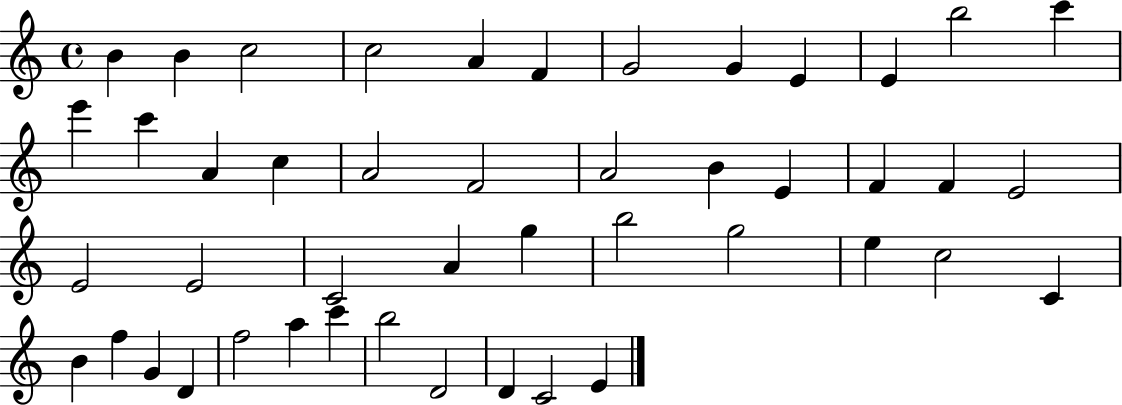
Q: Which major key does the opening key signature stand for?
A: C major